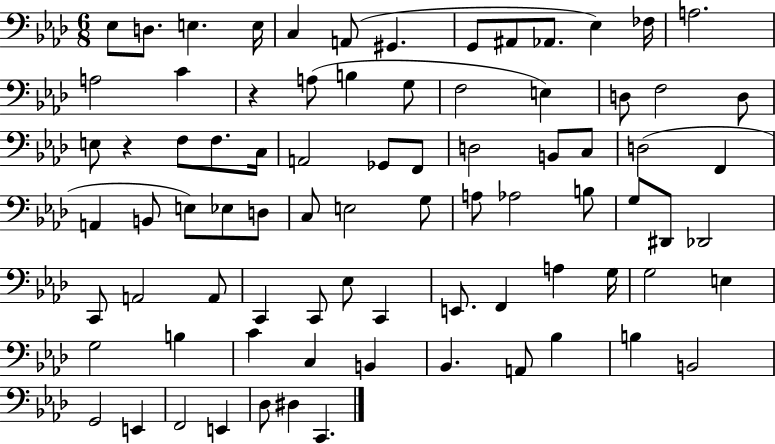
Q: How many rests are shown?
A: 2